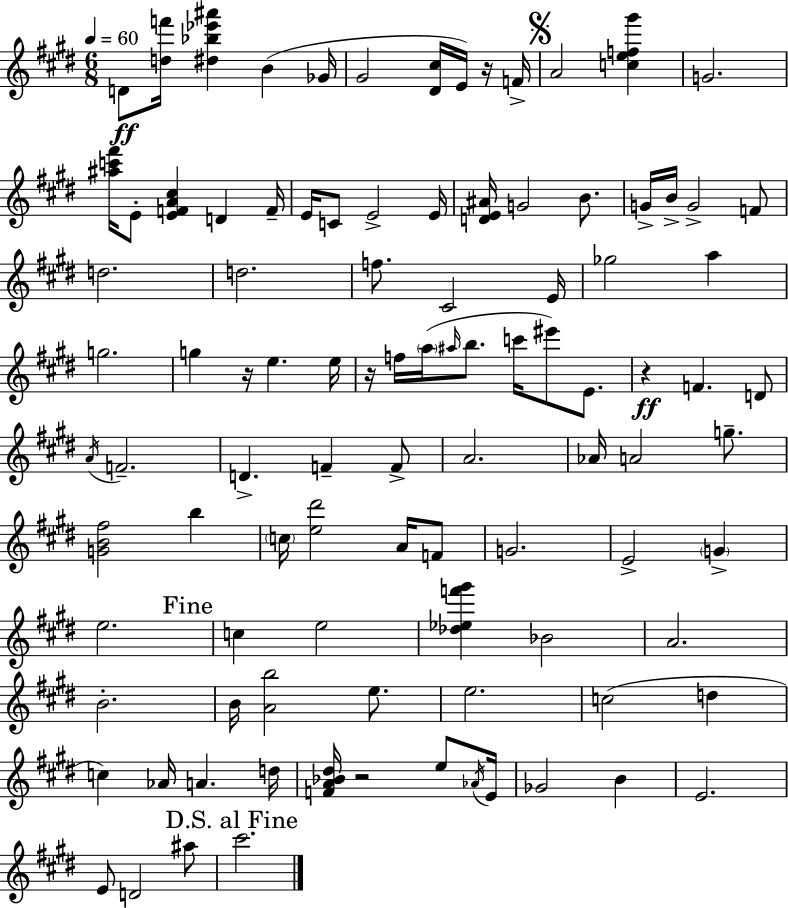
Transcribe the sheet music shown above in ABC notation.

X:1
T:
M:6/8
L:1/8
Q:1/4=60
K:E
!ff!=D [=d=f']/2 [^d_b_e'^a']2 (=B2 _G/2 | G4 [Dc]/2 E/2) z/2 !accent!=F/2 !segno!| A4 [=ce=fg']2 | =G6 |
[^a=c'f']/2 .E [E=F=A^c]2 =D2 !tenuto!=F/2 | E/2 =C !accent!E4 E/2 | [=DE^A]/2 =G4 B3/2 | !accent!=G/2 !accent!B/2 !accent!=G4 =F |
=d6 | =d6 | =f3/2 C4 E/2 | _g4 a2 |
=g6 | =g2 z/2 e3 e/2 | z/2 =f/2 (a/2 {^a/2} b3/2 =c'/2 ^e') =E3/2 | !ff!z2 =F3 =D |
{/A/2} !tenuto!=F6 | !accent!=D3 !tenuto!=F2 !accent!=F | A6 | _A/2 =A4 !tenuto!=g3/2 |
[=GBf]4 b2 | =c/2 [ed']4 A/2 =F | =G6 | !accent!E4 !accent!=G2 |
e6 "^Fine"| =c2 e4 | [_d_e=f'g']2 _B4 | A6 |
.B6 | B/2 [Ab]4 e3/2 | e6 | (=c4 =d2 |
=c2) _A/2 =A3 =d/2 | [=FA_Bd]/2 z4 e {/_A/2} E/2 | _G4 B2 | E6 |
E =D4 ^a | c'6 "^D.S. al Fine"|]